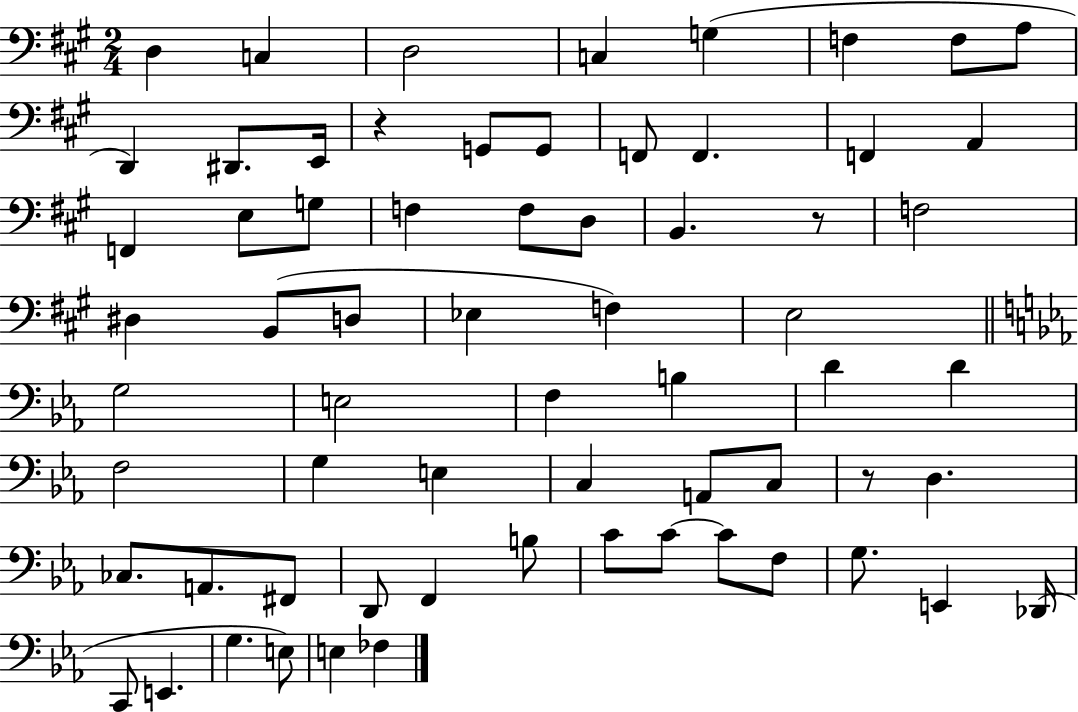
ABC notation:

X:1
T:
M:2/4
L:1/8
K:A clef=bass
D,2 =C,2 | D,4 | =C,2 (=G,2 | =F,2 =F, A, |
D,,2) ^D,,3/2 E,,/2 | z2 =G,, =G,, | =F,, =F,,3 | =F,,2 A,,2 |
=F,,2 E, =G, | =F,2 =F, D, | B,,3 z | =F,4 |
^D,2 (B,, =D, | _E,2 =F,2) | E,4 ||
K:Eb clef=bass
G,4 | =E,4 | F,2 =B,2 | D2 D2 |
F,4 | G,2 =E,2 | C,2 =A,, C, | z D,3 |
_C,3/2 =A,,3/2 ^F,, | D,, F,,2 =B, | C C- C F, | G,3/2 =E,,2 (_D,,/2 |
C,, =E,,3 | G,3 =E,) | =E,2 _F,2 |]